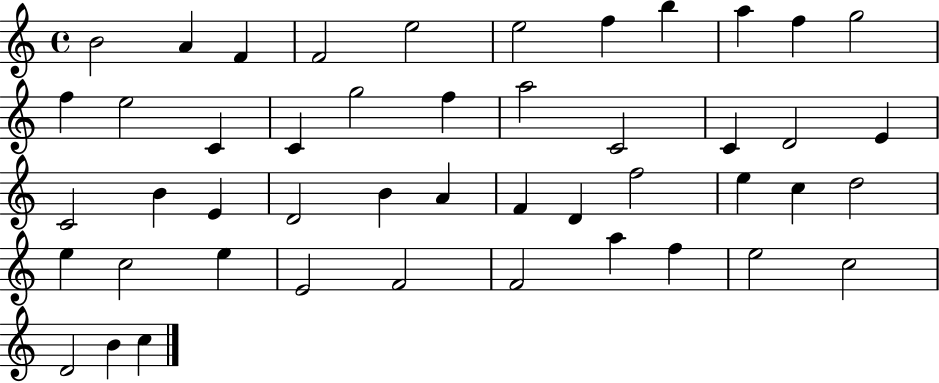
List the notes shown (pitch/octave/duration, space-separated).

B4/h A4/q F4/q F4/h E5/h E5/h F5/q B5/q A5/q F5/q G5/h F5/q E5/h C4/q C4/q G5/h F5/q A5/h C4/h C4/q D4/h E4/q C4/h B4/q E4/q D4/h B4/q A4/q F4/q D4/q F5/h E5/q C5/q D5/h E5/q C5/h E5/q E4/h F4/h F4/h A5/q F5/q E5/h C5/h D4/h B4/q C5/q